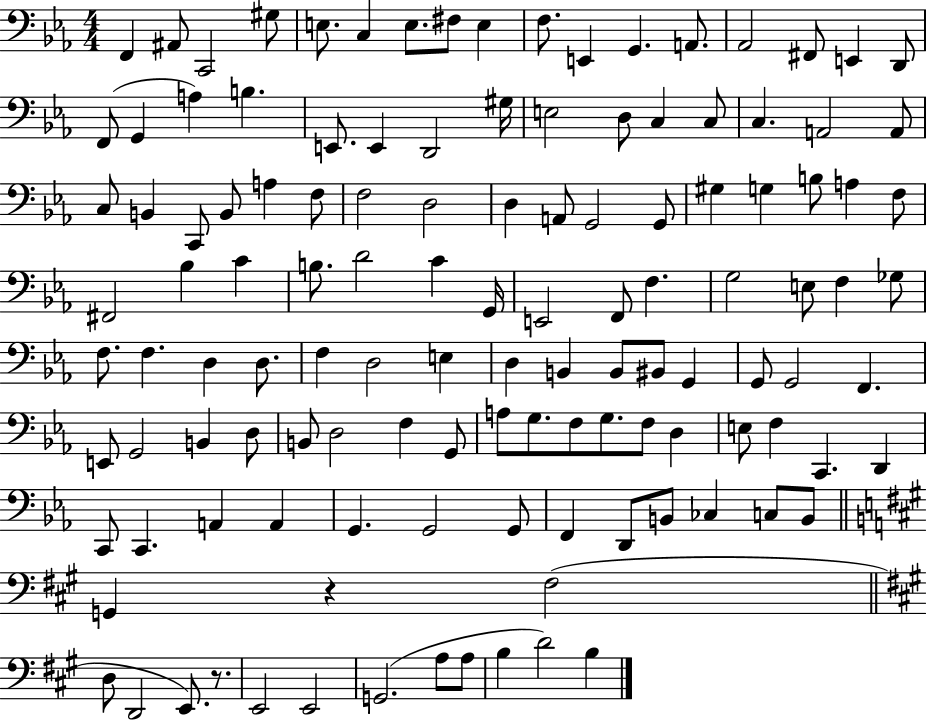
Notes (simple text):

F2/q A#2/e C2/h G#3/e E3/e. C3/q E3/e. F#3/e E3/q F3/e. E2/q G2/q. A2/e. Ab2/h F#2/e E2/q D2/e F2/e G2/q A3/q B3/q. E2/e. E2/q D2/h G#3/s E3/h D3/e C3/q C3/e C3/q. A2/h A2/e C3/e B2/q C2/e B2/e A3/q F3/e F3/h D3/h D3/q A2/e G2/h G2/e G#3/q G3/q B3/e A3/q F3/e F#2/h Bb3/q C4/q B3/e. D4/h C4/q G2/s E2/h F2/e F3/q. G3/h E3/e F3/q Gb3/e F3/e. F3/q. D3/q D3/e. F3/q D3/h E3/q D3/q B2/q B2/e B#2/e G2/q G2/e G2/h F2/q. E2/e G2/h B2/q D3/e B2/e D3/h F3/q G2/e A3/e G3/e. F3/e G3/e. F3/e D3/q E3/e F3/q C2/q. D2/q C2/e C2/q. A2/q A2/q G2/q. G2/h G2/e F2/q D2/e B2/e Cb3/q C3/e B2/e G2/q R/q F#3/h D3/e D2/h E2/e. R/e. E2/h E2/h G2/h. A3/e A3/e B3/q D4/h B3/q